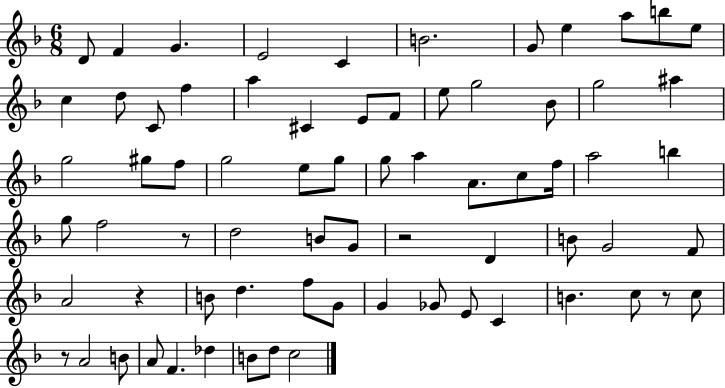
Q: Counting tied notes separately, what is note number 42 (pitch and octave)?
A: G4